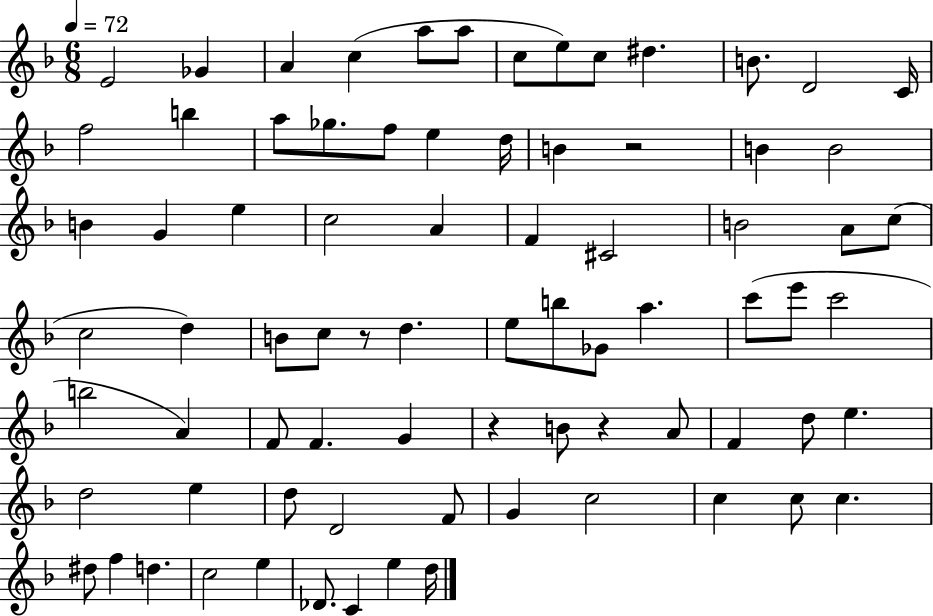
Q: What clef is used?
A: treble